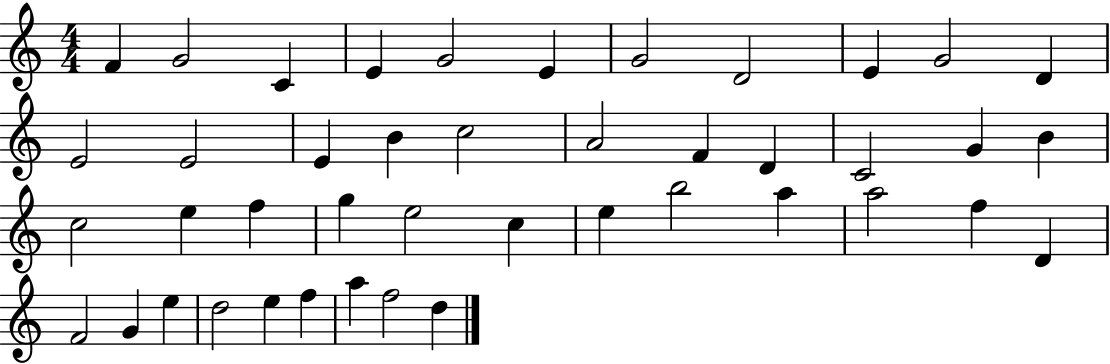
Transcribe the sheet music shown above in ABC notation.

X:1
T:
M:4/4
L:1/8
K:C
F2 G4 C2 | E2 G4 E2 | G4 D4 | E2 G4 D2 |
E4 E4 | E2 B2 c4 | A4 F2 D2 | C4 G2 B2 |
c4 e2 f2 | g2 e4 c2 | e2 b4 a2 | a4 f2 D2 |
F4 G2 e2 | d4 e2 f2 | a2 f4 d2 |]